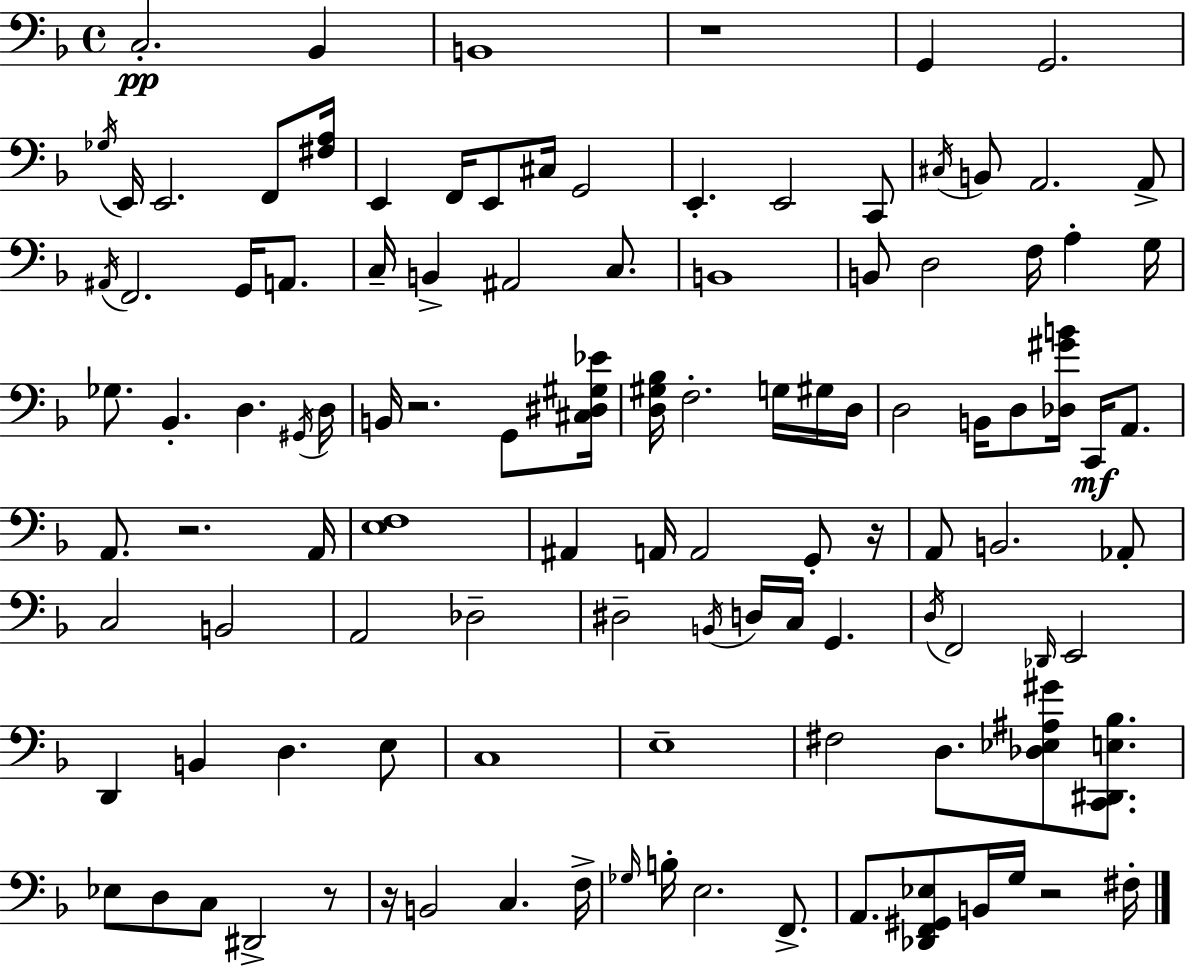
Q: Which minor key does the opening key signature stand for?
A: D minor